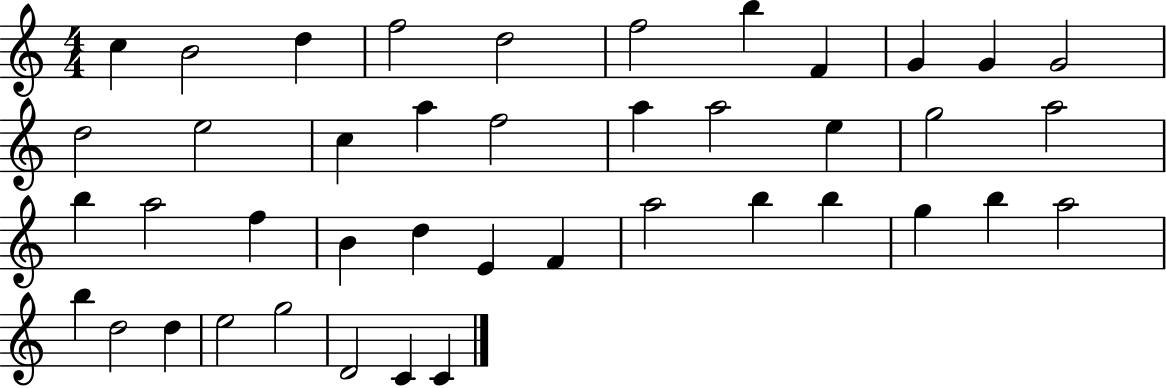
C5/q B4/h D5/q F5/h D5/h F5/h B5/q F4/q G4/q G4/q G4/h D5/h E5/h C5/q A5/q F5/h A5/q A5/h E5/q G5/h A5/h B5/q A5/h F5/q B4/q D5/q E4/q F4/q A5/h B5/q B5/q G5/q B5/q A5/h B5/q D5/h D5/q E5/h G5/h D4/h C4/q C4/q